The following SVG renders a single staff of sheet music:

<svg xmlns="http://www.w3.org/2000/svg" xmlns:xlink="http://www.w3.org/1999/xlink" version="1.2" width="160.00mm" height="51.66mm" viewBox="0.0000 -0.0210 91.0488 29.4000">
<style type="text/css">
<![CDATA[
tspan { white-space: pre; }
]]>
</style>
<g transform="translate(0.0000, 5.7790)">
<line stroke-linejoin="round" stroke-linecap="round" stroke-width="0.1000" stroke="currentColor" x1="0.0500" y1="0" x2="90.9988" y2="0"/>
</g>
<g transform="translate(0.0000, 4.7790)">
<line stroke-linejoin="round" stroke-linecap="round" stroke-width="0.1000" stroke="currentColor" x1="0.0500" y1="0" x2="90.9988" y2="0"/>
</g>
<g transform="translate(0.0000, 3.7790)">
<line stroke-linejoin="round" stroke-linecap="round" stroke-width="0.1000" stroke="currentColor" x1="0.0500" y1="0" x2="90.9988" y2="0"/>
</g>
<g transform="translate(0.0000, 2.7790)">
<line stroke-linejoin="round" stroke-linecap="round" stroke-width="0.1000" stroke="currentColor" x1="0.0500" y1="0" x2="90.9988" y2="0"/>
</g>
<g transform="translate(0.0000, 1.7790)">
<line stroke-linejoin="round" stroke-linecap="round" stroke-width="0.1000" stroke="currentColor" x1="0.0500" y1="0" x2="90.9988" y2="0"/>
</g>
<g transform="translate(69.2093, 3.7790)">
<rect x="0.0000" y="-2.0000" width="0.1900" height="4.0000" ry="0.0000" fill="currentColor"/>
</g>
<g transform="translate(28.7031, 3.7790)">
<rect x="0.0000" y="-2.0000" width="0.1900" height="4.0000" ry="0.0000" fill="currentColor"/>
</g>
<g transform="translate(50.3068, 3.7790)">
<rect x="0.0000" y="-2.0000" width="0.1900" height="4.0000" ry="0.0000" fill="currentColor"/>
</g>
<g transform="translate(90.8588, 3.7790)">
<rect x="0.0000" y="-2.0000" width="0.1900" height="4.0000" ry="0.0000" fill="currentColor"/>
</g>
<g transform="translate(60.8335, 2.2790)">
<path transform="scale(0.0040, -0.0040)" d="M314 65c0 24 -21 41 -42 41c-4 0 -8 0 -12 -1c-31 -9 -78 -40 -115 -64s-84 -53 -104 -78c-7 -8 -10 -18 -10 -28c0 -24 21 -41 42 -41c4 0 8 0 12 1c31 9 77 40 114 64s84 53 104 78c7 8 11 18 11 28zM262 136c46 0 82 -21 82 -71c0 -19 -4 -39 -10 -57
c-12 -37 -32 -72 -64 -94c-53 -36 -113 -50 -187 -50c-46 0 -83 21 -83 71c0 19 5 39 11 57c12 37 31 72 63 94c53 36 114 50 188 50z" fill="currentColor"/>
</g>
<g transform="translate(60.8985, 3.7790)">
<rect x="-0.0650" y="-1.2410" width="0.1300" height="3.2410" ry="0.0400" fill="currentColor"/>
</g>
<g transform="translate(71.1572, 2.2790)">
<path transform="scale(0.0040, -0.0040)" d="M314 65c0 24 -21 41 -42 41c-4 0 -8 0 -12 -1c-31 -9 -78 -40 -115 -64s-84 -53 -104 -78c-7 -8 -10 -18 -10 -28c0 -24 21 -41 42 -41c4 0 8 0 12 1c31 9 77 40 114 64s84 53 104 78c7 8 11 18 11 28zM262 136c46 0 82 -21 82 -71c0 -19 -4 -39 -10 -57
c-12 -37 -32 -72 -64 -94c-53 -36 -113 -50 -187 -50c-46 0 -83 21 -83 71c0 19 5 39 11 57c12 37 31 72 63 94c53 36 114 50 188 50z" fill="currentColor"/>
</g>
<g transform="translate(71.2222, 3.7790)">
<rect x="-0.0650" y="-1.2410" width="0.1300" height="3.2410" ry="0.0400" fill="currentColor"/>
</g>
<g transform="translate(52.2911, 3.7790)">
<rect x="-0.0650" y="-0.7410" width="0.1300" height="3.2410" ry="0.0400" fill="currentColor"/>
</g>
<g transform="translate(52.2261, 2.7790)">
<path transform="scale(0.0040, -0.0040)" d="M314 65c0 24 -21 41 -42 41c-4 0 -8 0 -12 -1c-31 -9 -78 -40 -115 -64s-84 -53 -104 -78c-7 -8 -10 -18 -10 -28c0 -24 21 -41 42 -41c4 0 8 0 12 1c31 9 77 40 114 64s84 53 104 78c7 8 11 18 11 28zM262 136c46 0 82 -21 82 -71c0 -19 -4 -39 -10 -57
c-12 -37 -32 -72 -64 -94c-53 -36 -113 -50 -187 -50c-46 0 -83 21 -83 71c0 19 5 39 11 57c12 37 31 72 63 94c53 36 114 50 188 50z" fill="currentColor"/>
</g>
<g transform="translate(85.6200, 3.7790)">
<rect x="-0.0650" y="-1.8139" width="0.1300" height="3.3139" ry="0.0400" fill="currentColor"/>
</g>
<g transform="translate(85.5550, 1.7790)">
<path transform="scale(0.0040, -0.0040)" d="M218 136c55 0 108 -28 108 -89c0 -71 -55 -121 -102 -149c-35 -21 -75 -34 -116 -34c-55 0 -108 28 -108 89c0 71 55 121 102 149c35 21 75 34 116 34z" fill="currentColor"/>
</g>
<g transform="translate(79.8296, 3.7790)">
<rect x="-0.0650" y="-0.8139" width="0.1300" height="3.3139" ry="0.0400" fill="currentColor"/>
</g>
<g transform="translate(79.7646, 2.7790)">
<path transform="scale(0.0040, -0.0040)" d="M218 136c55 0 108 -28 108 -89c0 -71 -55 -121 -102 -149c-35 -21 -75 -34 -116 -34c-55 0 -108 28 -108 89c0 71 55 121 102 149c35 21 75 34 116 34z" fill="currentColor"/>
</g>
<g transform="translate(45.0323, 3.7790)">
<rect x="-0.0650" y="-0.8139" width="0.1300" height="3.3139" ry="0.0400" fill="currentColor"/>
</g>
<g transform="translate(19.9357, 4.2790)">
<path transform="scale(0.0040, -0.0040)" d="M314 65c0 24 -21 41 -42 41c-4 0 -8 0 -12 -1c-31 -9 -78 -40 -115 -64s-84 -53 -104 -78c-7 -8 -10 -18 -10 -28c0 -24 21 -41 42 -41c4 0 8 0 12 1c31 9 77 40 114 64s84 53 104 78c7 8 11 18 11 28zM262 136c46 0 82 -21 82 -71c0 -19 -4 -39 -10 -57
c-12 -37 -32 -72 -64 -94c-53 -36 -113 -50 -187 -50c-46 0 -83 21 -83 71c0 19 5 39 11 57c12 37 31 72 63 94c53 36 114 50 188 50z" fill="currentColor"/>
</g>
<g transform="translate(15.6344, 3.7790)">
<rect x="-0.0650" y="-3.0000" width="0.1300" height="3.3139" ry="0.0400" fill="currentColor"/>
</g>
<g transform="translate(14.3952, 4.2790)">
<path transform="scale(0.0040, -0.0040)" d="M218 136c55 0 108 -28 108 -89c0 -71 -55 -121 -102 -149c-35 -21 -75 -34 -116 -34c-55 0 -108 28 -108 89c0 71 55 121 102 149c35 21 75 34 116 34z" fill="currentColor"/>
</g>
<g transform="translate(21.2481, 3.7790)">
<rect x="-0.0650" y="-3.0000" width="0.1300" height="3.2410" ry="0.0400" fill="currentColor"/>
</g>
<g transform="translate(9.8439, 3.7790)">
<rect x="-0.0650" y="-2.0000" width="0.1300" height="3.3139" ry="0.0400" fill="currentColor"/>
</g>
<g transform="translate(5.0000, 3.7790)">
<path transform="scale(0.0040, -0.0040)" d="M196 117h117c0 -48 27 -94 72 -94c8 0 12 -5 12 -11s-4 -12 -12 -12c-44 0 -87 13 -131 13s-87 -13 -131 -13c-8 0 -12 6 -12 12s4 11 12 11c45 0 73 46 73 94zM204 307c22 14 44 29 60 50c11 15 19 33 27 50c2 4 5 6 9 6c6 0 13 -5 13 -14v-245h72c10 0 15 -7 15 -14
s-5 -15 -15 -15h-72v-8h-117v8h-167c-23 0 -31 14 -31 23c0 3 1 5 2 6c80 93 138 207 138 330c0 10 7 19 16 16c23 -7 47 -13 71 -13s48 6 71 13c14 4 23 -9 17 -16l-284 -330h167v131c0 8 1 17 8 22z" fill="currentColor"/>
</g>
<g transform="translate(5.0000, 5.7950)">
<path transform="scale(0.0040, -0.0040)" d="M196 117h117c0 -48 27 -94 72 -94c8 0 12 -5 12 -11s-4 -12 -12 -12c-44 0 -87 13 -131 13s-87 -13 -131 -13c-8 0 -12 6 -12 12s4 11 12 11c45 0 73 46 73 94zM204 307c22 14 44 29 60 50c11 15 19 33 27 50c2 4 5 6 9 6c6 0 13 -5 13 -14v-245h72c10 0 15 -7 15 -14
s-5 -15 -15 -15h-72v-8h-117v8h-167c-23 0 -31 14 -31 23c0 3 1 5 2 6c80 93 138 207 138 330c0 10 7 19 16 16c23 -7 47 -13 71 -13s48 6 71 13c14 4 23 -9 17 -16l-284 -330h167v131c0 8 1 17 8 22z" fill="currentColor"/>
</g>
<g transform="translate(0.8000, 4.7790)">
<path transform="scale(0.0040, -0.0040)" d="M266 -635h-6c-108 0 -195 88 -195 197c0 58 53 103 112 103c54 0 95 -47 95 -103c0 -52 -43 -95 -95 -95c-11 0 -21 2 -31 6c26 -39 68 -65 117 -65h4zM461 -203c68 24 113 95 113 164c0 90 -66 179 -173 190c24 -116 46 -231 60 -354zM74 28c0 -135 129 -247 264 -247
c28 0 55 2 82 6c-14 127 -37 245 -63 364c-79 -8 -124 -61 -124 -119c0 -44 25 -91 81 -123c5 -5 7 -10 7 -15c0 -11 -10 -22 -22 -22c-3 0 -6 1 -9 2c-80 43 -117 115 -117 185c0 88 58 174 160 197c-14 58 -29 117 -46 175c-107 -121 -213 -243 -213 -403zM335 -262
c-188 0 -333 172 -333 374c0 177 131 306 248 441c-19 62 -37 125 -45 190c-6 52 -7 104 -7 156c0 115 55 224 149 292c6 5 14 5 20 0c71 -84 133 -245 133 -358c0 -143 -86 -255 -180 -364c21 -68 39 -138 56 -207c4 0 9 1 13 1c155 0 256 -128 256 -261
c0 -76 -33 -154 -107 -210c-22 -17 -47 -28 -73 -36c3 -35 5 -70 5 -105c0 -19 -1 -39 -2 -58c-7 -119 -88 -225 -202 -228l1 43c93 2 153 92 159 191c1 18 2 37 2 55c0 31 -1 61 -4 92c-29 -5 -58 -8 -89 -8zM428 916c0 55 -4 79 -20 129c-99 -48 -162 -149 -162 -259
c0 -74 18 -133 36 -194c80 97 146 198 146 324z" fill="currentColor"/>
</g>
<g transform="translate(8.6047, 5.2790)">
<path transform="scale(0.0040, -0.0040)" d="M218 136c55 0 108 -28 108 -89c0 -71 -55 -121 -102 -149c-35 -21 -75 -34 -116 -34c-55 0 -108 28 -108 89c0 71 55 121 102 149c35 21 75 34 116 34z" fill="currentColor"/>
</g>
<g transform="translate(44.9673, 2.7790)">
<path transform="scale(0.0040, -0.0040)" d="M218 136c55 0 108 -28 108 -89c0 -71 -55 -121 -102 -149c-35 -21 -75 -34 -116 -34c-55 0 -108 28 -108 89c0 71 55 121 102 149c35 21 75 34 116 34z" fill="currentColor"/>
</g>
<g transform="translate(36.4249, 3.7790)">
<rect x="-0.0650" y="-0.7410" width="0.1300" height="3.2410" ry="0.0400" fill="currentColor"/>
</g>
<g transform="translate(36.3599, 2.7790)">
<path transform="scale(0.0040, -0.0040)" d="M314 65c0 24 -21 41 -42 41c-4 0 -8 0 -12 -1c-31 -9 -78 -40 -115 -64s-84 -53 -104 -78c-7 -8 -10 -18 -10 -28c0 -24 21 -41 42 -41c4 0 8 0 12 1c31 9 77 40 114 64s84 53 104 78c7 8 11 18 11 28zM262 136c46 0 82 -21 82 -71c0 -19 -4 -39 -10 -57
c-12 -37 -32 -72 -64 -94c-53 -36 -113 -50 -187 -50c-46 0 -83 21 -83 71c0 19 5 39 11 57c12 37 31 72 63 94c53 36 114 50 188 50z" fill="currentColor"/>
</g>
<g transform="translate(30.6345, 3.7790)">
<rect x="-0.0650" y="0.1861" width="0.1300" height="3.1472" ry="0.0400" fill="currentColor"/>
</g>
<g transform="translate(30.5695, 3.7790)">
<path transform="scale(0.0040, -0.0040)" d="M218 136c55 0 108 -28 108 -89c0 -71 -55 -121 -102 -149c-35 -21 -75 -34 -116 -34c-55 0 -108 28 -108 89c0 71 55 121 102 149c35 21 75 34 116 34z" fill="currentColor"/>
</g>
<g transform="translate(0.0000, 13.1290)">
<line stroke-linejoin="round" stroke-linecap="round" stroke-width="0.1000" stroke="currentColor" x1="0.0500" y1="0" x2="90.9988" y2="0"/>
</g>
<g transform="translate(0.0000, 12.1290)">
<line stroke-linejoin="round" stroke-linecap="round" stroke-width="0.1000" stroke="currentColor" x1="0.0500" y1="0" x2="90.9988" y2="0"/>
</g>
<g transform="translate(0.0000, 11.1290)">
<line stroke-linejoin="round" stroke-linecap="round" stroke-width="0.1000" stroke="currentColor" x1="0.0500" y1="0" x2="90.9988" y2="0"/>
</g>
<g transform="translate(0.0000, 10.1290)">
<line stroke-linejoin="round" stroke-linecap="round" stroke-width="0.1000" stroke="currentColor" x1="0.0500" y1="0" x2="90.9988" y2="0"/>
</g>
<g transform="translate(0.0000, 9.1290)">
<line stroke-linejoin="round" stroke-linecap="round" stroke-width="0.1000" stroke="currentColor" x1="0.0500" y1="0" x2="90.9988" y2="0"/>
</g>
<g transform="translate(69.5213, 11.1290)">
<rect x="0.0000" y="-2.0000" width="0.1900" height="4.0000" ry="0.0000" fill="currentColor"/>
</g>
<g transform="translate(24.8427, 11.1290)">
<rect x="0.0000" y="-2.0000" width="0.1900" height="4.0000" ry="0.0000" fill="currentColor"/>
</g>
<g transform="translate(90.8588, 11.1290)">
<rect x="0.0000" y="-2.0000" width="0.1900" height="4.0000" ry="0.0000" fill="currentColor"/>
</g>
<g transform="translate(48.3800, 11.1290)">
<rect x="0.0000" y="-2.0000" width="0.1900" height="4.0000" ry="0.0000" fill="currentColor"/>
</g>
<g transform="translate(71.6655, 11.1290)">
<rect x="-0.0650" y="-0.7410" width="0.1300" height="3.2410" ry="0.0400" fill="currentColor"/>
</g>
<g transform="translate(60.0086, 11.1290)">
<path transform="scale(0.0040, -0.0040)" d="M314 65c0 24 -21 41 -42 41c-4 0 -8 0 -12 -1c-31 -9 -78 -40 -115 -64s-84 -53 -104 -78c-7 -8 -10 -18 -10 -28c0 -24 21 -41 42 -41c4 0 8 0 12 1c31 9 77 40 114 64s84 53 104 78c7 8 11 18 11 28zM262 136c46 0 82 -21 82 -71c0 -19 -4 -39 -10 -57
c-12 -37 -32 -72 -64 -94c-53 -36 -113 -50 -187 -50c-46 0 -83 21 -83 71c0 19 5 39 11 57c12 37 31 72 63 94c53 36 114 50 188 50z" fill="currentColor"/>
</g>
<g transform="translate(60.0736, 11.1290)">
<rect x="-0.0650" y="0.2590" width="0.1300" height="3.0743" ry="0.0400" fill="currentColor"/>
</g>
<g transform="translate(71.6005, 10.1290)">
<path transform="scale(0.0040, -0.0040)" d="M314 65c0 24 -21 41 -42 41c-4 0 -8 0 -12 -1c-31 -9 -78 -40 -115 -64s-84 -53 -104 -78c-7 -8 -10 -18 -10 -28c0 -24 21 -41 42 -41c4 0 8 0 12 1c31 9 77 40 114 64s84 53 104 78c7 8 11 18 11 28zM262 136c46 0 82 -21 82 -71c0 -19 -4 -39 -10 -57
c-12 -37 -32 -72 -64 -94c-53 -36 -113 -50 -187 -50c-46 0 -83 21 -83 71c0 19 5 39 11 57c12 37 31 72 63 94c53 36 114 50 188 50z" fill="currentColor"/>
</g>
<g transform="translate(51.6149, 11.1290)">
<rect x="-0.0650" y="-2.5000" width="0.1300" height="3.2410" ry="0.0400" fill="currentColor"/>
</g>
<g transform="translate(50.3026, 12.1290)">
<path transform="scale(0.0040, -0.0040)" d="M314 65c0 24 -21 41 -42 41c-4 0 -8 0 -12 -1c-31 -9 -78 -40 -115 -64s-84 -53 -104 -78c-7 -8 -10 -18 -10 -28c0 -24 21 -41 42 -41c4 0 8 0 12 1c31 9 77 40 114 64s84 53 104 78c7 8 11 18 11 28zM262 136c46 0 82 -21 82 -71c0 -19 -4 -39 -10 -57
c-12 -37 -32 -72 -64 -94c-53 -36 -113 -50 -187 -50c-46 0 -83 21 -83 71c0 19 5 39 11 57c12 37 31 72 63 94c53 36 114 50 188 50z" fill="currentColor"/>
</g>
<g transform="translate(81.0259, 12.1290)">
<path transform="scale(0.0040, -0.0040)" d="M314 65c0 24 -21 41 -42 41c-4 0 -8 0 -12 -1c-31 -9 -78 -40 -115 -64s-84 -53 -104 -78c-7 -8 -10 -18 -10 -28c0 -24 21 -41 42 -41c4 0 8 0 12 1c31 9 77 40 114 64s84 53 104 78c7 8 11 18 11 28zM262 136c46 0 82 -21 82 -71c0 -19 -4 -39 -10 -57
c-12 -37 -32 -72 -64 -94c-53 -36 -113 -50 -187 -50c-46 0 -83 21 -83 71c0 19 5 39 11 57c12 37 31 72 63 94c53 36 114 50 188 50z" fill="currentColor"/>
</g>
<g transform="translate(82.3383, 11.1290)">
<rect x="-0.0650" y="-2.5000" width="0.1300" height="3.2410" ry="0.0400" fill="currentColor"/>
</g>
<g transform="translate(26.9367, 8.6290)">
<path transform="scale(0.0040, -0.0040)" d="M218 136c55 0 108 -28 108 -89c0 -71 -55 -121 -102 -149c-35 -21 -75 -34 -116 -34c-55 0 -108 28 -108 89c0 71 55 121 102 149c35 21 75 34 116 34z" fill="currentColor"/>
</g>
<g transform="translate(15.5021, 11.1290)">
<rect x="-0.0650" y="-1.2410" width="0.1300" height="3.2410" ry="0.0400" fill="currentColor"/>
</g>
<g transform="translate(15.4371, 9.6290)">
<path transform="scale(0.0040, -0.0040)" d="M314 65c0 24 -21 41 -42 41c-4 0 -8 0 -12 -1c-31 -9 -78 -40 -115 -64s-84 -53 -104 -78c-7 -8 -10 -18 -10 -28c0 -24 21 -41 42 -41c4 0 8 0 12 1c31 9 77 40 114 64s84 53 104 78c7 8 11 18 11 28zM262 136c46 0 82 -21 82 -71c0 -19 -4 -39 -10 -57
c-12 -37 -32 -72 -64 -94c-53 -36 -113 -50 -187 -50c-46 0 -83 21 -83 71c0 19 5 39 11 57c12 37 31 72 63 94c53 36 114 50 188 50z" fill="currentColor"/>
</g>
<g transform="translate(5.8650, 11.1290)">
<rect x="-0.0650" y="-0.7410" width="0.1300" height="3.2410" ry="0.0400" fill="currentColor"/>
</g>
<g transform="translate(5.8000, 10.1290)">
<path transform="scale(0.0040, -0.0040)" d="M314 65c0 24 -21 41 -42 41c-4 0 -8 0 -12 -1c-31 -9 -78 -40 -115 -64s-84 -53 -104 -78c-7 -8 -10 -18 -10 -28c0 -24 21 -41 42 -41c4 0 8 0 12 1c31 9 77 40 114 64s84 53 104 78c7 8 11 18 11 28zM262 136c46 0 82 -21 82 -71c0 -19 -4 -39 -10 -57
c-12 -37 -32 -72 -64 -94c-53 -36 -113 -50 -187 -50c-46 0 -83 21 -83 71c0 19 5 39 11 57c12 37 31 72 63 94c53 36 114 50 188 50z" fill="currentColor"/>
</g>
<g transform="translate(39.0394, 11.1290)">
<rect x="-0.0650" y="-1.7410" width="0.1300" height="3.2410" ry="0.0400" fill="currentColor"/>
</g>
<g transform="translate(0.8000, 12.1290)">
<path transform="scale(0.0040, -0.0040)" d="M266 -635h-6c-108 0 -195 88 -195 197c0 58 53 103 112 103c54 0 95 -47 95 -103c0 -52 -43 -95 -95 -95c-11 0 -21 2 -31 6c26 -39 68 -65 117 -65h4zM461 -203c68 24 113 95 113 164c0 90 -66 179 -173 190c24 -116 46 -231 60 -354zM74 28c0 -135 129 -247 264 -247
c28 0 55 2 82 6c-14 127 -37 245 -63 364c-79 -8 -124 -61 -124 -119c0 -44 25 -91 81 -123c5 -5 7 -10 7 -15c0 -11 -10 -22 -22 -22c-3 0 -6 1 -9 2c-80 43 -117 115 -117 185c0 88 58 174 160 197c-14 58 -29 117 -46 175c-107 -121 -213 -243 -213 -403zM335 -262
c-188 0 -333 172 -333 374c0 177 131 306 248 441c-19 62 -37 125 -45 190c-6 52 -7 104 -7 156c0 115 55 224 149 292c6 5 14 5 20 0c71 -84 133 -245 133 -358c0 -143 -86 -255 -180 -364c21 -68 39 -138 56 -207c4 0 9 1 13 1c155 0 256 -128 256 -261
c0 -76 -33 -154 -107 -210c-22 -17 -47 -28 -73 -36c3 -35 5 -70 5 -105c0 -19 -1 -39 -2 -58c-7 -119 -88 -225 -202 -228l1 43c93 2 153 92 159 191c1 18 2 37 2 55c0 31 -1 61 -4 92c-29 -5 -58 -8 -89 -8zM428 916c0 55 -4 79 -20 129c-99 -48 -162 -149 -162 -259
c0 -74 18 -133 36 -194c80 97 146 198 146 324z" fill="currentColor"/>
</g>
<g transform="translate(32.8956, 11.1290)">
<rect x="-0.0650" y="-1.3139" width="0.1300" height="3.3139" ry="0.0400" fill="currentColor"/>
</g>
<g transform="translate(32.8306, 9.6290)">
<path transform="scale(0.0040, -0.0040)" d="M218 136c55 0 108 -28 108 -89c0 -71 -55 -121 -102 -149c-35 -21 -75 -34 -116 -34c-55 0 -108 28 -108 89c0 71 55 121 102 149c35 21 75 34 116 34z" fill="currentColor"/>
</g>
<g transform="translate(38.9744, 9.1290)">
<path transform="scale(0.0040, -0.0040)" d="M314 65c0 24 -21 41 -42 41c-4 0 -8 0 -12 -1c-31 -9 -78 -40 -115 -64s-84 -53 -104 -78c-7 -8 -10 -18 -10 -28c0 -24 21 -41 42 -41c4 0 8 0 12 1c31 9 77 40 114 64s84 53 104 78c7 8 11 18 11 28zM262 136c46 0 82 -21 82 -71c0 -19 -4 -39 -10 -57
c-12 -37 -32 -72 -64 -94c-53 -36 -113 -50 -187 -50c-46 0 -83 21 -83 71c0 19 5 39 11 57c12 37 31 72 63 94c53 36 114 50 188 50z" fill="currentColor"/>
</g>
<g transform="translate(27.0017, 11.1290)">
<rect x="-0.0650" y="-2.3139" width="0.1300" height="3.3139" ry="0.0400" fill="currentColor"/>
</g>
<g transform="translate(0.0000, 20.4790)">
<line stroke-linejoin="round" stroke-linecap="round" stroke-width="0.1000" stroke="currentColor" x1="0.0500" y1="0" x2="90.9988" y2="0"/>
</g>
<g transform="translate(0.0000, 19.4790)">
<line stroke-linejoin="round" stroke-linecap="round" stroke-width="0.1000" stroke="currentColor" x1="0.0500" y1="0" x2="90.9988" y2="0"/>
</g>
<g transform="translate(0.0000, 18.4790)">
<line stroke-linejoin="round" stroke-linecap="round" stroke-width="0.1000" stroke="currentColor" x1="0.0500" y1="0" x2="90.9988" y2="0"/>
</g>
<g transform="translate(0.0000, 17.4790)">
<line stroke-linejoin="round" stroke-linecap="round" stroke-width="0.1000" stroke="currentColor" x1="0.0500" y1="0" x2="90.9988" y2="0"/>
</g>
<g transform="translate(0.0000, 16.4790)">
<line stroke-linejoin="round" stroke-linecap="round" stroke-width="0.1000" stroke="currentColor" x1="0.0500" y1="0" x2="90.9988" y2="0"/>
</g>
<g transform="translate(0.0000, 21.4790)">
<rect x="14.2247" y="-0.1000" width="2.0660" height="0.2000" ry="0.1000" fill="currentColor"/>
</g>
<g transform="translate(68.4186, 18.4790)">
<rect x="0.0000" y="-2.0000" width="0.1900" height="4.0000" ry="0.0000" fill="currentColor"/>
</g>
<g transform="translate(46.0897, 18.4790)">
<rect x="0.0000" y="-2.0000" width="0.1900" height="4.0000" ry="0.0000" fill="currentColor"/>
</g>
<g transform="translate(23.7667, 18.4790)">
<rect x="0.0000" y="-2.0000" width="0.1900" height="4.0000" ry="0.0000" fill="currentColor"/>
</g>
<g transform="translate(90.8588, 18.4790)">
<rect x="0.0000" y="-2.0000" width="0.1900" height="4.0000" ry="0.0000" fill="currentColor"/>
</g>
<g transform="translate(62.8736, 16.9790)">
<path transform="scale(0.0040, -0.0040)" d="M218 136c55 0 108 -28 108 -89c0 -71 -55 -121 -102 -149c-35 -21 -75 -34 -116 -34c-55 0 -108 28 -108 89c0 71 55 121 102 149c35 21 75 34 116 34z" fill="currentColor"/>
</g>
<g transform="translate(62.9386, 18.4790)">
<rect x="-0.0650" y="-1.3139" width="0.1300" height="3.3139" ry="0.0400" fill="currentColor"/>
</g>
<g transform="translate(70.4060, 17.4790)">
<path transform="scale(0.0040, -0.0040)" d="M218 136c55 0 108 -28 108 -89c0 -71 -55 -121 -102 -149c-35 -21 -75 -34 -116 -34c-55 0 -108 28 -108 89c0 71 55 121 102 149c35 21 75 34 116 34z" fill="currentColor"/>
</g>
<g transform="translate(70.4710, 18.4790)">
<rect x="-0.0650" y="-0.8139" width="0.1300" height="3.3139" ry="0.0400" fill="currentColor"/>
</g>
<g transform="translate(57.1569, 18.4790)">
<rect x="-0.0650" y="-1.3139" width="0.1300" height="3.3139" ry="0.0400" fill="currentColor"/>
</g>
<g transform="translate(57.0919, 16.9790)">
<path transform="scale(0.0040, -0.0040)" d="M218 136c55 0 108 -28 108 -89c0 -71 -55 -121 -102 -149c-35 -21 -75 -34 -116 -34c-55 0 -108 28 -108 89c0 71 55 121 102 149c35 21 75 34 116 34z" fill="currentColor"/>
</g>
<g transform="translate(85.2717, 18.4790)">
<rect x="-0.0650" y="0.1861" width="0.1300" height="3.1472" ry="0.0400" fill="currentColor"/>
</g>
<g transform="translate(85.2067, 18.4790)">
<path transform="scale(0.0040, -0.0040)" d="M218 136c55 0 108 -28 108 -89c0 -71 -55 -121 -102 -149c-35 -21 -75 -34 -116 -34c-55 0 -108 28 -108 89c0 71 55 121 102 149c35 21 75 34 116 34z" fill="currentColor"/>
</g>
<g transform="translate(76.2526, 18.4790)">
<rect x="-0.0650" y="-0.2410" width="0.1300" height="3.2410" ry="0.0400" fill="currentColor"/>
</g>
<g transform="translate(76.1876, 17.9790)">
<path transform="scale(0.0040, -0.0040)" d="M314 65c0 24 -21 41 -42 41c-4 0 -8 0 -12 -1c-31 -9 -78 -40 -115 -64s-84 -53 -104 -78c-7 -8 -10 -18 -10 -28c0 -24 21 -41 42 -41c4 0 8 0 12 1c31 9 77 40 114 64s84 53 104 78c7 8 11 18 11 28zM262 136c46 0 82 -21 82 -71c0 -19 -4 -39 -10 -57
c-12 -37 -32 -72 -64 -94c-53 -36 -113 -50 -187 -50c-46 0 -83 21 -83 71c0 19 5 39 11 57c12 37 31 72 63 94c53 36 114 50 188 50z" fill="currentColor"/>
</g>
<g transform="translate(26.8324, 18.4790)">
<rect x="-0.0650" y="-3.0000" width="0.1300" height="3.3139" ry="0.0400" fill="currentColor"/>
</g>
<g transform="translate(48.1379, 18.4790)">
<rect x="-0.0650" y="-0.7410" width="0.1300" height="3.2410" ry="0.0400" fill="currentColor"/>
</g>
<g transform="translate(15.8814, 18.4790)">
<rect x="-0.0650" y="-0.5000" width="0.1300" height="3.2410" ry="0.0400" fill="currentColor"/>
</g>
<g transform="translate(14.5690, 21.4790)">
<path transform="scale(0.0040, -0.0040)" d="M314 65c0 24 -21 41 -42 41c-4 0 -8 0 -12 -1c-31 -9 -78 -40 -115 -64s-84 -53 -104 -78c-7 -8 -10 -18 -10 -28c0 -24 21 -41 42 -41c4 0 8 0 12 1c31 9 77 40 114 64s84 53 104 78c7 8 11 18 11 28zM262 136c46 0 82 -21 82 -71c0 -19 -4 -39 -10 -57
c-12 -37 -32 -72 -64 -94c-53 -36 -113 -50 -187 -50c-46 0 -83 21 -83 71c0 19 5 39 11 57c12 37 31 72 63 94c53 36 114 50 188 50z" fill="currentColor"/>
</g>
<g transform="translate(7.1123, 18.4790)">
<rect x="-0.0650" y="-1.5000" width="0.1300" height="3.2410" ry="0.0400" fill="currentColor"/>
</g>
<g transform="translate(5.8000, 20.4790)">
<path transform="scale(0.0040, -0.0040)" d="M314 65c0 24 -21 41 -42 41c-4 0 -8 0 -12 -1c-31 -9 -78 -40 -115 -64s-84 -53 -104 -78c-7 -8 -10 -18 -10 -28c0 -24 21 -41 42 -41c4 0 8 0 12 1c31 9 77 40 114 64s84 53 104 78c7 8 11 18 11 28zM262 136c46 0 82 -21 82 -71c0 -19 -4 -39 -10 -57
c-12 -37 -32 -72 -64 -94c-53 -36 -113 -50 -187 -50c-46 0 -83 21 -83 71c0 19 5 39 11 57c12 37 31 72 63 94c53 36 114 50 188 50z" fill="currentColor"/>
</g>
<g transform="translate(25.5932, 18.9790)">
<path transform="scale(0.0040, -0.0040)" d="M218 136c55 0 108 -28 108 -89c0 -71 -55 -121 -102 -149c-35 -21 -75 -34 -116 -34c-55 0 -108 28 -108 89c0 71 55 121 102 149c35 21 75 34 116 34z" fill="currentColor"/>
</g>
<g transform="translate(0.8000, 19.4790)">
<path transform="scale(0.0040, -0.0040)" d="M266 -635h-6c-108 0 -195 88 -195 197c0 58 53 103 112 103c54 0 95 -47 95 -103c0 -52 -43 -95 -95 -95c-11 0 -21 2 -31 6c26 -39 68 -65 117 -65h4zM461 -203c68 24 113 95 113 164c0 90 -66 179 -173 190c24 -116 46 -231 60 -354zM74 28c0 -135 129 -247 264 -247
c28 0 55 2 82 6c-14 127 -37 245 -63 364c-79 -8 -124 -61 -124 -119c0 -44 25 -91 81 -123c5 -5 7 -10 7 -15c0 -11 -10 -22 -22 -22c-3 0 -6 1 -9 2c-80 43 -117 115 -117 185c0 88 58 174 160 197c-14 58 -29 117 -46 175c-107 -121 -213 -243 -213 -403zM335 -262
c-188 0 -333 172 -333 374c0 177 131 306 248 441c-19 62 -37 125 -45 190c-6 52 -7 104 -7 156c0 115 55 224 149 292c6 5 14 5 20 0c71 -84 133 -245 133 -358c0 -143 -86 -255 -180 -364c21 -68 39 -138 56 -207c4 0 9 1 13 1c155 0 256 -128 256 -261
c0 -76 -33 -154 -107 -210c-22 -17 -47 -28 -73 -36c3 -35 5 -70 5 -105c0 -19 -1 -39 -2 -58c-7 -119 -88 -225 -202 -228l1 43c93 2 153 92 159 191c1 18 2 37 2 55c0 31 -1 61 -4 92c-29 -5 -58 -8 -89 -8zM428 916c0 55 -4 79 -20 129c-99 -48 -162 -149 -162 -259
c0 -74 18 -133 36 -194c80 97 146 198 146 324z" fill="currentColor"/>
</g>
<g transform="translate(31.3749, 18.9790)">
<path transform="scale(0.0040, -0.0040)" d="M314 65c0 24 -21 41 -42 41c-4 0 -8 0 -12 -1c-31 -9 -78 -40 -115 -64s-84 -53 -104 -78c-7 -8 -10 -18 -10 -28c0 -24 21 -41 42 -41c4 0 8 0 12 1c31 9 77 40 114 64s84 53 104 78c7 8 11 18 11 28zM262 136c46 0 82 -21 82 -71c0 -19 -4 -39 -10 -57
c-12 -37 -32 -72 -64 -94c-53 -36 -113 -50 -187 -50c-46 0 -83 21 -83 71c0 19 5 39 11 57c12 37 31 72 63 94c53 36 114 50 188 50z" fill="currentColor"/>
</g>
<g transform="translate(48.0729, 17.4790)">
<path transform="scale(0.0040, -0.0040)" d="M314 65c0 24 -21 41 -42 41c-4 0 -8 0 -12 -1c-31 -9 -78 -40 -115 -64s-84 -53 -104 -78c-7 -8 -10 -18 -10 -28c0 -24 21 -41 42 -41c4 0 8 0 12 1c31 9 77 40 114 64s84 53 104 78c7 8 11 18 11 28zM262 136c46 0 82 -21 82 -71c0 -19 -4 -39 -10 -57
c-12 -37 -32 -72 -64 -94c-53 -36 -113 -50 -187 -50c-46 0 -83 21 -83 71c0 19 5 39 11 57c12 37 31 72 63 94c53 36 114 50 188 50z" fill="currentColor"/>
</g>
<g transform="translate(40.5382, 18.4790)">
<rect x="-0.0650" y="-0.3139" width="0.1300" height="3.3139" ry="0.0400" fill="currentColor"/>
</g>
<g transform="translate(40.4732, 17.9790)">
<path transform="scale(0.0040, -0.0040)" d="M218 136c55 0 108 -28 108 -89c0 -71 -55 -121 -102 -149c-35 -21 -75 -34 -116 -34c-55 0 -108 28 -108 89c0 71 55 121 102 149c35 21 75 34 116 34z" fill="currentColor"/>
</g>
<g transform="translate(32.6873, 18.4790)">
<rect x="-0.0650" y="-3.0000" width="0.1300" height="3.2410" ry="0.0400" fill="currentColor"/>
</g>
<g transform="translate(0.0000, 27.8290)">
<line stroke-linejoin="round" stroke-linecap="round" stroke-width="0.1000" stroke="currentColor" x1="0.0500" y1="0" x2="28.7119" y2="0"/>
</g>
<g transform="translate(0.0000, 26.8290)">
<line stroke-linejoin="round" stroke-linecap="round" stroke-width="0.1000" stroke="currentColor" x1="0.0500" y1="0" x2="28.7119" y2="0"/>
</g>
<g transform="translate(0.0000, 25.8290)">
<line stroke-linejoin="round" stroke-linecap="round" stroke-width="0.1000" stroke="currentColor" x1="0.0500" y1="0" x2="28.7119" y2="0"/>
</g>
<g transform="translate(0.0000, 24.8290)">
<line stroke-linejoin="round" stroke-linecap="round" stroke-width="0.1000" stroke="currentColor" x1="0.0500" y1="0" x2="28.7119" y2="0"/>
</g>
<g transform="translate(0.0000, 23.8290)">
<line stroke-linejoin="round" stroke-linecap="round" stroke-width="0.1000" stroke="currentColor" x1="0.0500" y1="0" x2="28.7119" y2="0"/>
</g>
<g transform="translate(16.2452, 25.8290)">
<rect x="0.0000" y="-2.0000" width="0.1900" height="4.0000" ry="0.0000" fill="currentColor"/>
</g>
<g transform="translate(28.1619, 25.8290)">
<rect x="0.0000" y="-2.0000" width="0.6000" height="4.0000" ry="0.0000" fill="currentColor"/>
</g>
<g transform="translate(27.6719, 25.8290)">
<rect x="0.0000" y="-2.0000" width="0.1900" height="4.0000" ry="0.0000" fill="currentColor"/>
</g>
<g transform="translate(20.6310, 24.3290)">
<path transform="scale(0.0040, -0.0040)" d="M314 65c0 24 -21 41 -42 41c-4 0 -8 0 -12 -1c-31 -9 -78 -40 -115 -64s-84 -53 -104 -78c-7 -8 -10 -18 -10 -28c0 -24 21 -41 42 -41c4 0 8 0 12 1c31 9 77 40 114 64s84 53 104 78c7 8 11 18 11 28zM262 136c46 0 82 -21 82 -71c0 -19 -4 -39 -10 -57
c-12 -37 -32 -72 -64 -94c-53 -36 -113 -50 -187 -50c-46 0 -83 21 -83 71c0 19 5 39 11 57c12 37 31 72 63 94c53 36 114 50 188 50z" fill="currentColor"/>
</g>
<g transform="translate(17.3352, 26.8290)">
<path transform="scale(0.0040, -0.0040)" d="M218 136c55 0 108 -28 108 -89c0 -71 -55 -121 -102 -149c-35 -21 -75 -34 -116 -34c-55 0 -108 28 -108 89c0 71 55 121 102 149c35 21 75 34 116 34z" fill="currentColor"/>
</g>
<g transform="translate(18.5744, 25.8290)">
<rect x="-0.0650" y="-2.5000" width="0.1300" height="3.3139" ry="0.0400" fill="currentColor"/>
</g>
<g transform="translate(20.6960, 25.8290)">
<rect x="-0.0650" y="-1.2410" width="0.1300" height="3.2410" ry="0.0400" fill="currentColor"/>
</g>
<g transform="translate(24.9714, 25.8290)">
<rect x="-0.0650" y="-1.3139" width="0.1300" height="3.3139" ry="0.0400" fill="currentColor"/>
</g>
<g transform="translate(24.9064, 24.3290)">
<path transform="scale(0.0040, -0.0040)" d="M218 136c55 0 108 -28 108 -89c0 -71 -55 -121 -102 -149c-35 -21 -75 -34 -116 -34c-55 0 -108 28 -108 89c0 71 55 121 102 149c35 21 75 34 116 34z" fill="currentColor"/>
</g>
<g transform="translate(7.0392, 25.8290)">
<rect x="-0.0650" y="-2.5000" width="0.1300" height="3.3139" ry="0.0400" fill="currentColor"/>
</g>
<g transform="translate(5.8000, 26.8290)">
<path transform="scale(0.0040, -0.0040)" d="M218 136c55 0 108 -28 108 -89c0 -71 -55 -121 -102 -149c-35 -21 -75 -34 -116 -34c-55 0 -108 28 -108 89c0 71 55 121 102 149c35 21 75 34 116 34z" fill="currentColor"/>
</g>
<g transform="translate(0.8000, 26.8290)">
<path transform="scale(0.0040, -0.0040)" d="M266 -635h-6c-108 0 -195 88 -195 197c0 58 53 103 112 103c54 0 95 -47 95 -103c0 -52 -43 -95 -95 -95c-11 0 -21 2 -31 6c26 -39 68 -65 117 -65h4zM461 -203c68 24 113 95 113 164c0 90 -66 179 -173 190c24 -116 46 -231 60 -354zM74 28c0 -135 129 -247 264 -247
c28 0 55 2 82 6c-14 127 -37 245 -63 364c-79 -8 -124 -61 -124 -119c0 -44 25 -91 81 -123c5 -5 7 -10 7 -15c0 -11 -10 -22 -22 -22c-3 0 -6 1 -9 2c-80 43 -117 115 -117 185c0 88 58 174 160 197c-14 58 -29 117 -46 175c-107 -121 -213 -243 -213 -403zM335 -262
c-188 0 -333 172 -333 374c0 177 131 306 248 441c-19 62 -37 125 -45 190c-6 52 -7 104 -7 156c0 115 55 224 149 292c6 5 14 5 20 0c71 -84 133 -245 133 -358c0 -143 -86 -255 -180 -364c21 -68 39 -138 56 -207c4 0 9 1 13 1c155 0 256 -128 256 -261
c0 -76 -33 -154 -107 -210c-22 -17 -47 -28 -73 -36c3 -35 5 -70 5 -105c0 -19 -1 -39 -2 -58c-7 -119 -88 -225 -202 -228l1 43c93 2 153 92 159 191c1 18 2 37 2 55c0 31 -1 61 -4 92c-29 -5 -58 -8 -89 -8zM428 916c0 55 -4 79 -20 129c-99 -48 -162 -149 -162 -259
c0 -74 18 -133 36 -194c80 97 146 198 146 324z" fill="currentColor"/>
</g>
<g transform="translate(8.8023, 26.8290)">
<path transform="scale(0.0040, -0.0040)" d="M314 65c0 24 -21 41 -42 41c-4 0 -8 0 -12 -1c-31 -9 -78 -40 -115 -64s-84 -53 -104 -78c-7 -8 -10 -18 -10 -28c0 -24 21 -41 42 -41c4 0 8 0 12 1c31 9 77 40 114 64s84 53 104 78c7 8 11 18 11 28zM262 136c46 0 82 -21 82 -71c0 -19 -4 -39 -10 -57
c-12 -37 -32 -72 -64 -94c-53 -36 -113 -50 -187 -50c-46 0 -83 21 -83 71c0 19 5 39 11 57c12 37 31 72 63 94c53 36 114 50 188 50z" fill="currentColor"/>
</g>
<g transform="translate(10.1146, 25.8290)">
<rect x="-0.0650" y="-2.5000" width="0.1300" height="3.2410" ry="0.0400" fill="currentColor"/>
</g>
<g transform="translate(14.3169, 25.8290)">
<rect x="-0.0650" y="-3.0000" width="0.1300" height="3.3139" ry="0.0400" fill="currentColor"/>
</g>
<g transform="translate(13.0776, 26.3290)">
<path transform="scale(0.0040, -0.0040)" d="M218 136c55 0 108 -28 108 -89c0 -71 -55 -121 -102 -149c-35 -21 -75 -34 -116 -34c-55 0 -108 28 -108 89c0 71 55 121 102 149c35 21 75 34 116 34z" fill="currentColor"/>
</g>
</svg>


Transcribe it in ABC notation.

X:1
T:
M:4/4
L:1/8
K:C
F2 A2 A4 | B2 d4 d2 | d4 e4 | e4 d2 f2 |
d4 e4 | g2 e2 f4 | G4 B4 | d4 G4 |
E4 C4 | A2 A4 c2 | d4 e2 e2 | d2 c4 B2 |
G2 G4 A2 | G2 e4 e2 |]